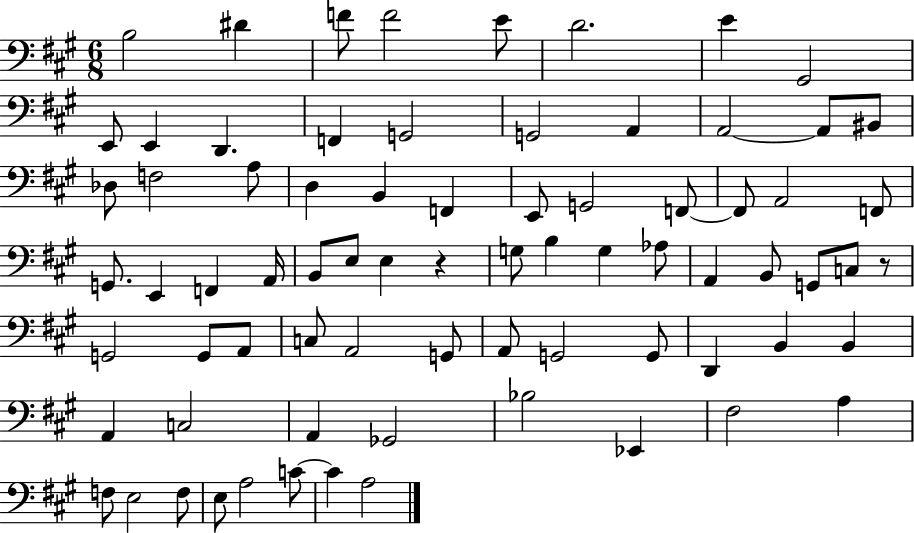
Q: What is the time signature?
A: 6/8